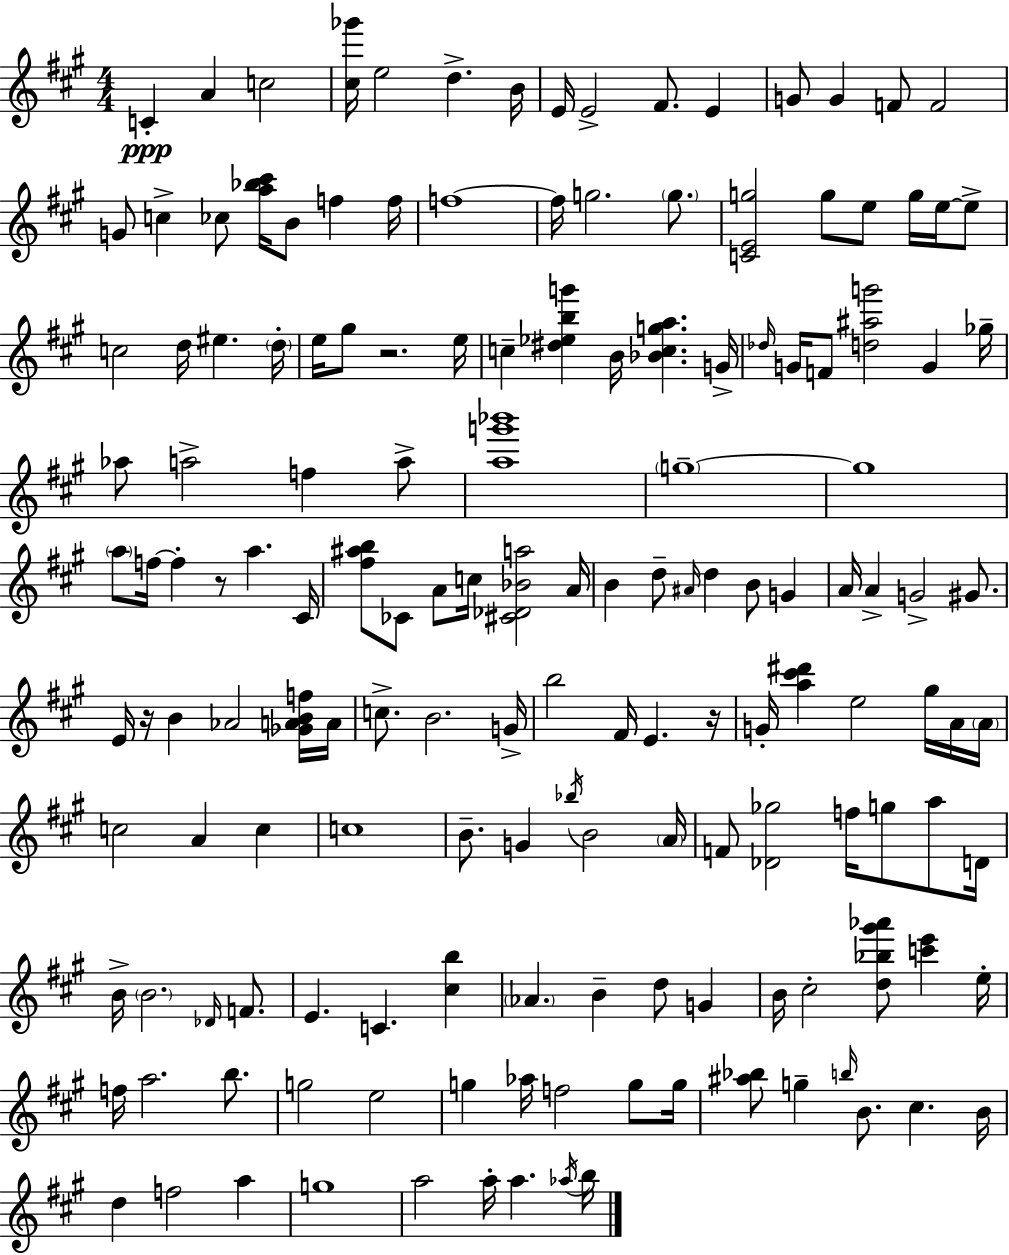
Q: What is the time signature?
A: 4/4